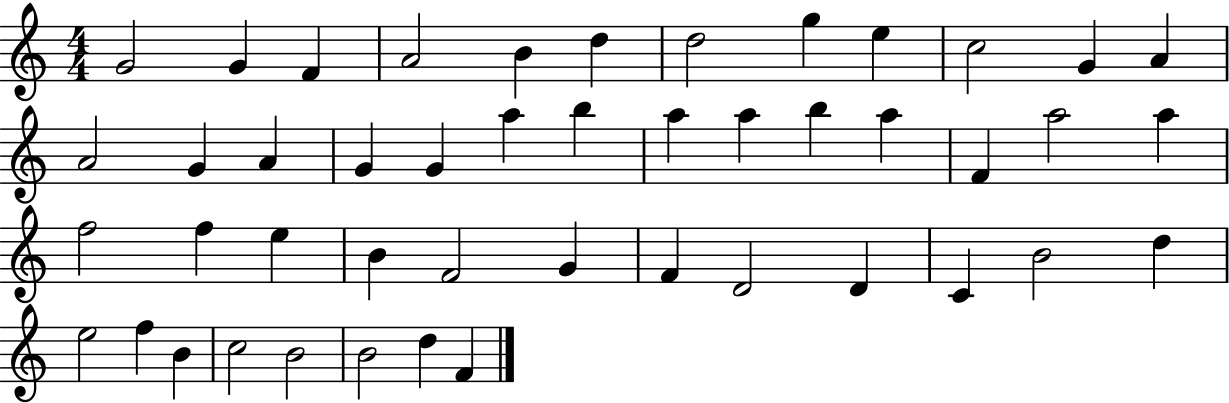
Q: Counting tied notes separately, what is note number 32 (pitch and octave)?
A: G4